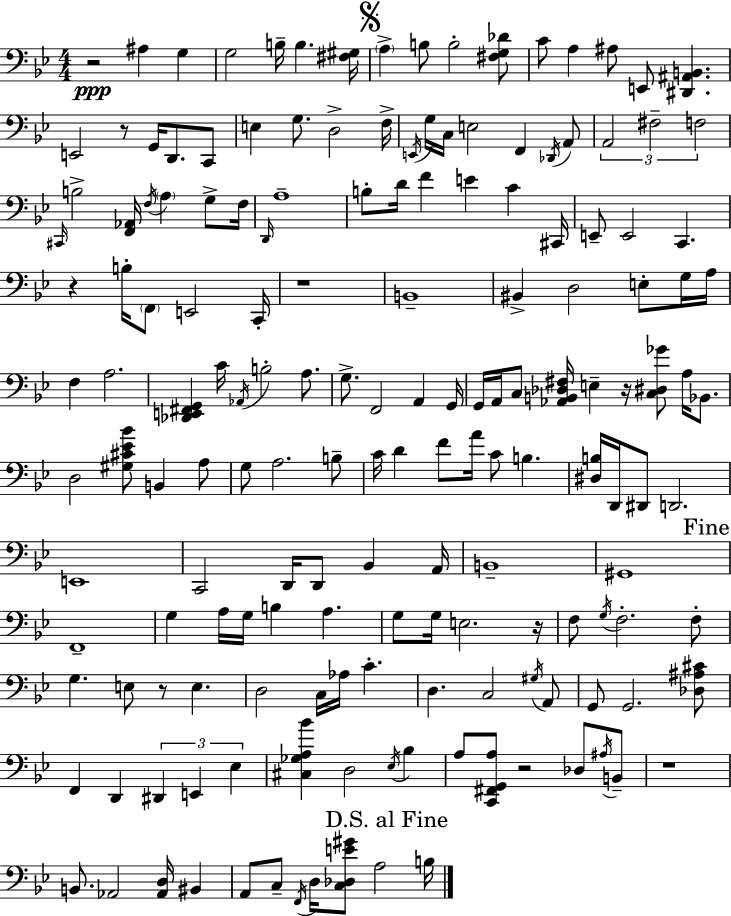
{
  \clef bass
  \numericTimeSignature
  \time 4/4
  \key g \minor
  r2\ppp ais4 g4 | g2 b16-- b4. <fis gis>16 | \mark \markup { \musicglyph "scripts.segno" } \parenthesize a4-> b8 b2-. <fis g des'>8 | c'8 a4 ais8 e,8 <dis, ais, b,>4. | \break e,2 r8 g,16 d,8. c,8 | e4 g8. d2-> f16-> | \acciaccatura { e,16 } g16 c16 e2 f,4 \acciaccatura { des,16 } a,8 | \tuplet 3/2 { a,2 fis2-- f2 } | \break \grace { cis,16 } b2-> <f, aes,>16 \acciaccatura { f16 } \parenthesize a4 g8-> f16 | \grace { d,16 } a1-- | b8-. d'16 f'4 e'4 c'4 cis,16 | e,8-- e,2 c,4. | \break r4 b16-. \parenthesize f,8 e,2 c,16-. | r1 | b,1-- | bis,4-> d2 e8-. g16 a16 | \break f4 a2. | <des, e, fis, g,>4 c'16 \acciaccatura { aes,16 } b2-. a8. | g8.-> f,2 a,4 g,16 | g,16 a,16 c8 <aes, b, des fis>16 e4-- r16 <c dis ges'>8 a16 bes,8. | \break d2 <gis cis' ees' bes'>8 b,4 a8 | g8 a2. b8-- | c'16 d'4 f'8 a'16 c'8 b4. | <dis b>16 d,16 dis,8 d,2. | \break e,1 | c,2 d,16 d,8 bes,4 a,16 | b,1-- | gis,1 | \break \once \override Score.RehearsalMark.break-visibility = #begin-of-line-invisible \once \override Score.RehearsalMark.self-alignment-X = #RIGHT \mark "Fine" f,1-- | g4 a16 g16 b4 a4. | g8 g16 e2. r16 | f8 \acciaccatura { g16 } f2.-. f8-. | \break g4. e8 r8 e4. | d2 c16 aes16 c'4.-. | d4. c2 \acciaccatura { gis16 } a,8 | g,8 g,2. <des ais cis'>8 | \break f,4 d,4 \tuplet 3/2 { dis,4 e,4 ees4 } | <cis ges a bes'>4 d2 \acciaccatura { ees16 } bes4 | a8 <c, fis, g, a>8 r2 des8 \acciaccatura { ais16 } b,8-- | r1 | \break b,8. aes,2 <aes, d>16 bis,4 | a,8 c8-- \acciaccatura { f,16 } d16 <c des e' gis'>8 a2 b16 | \once \override Score.RehearsalMark.break-visibility = #begin-of-line-invisible \once \override Score.RehearsalMark.self-alignment-X = #RIGHT \mark "D.S. al Fine" \bar "|."
}